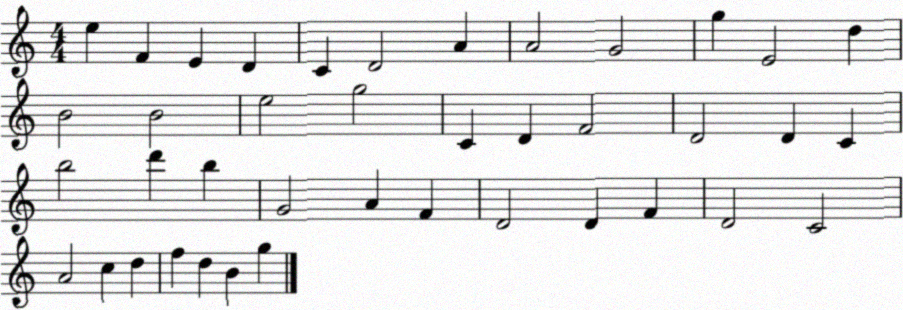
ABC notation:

X:1
T:
M:4/4
L:1/8
K:C
e2 F2 E2 D2 | C2 D4 A2 | A4 G4 | g2 E4 d2 |
B4 B4 | e4 g4 | C2 D2 F4 | D4 D2 C2 |
b4 d'2 b2 | G4 A2 F2 | D4 D2 F2 | D4 C4 |
A4 c2 d2 | f2 d2 B2 g2 |]